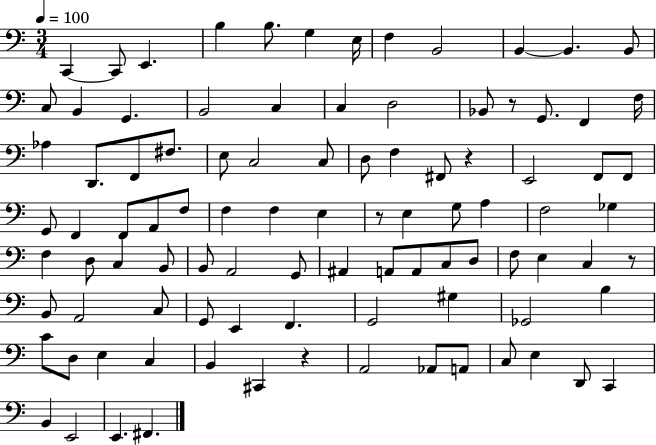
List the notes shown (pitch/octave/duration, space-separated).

C2/q C2/e E2/q. B3/q B3/e. G3/q E3/s F3/q B2/h B2/q B2/q. B2/e C3/e B2/q G2/q. B2/h C3/q C3/q D3/h Bb2/e R/e G2/e. F2/q F3/s Ab3/q D2/e. F2/e F#3/e. E3/e C3/h C3/e D3/e F3/q F#2/e R/q E2/h F2/e F2/e G2/e F2/q F2/e A2/e F3/e F3/q F3/q E3/q R/e E3/q G3/e A3/q F3/h Gb3/q F3/q D3/e C3/q B2/e B2/e A2/h G2/e A#2/q A2/e A2/e C3/e D3/e F3/e E3/q C3/q R/e B2/e A2/h C3/e G2/e E2/q F2/q. G2/h G#3/q Gb2/h B3/q C4/e D3/e E3/q C3/q B2/q C#2/q R/q A2/h Ab2/e A2/e C3/e E3/q D2/e C2/q B2/q E2/h E2/q. F#2/q.